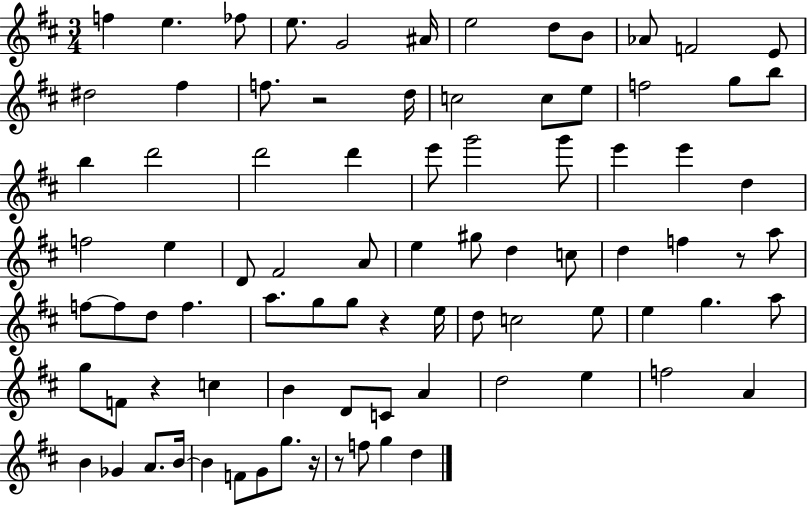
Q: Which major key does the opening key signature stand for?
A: D major